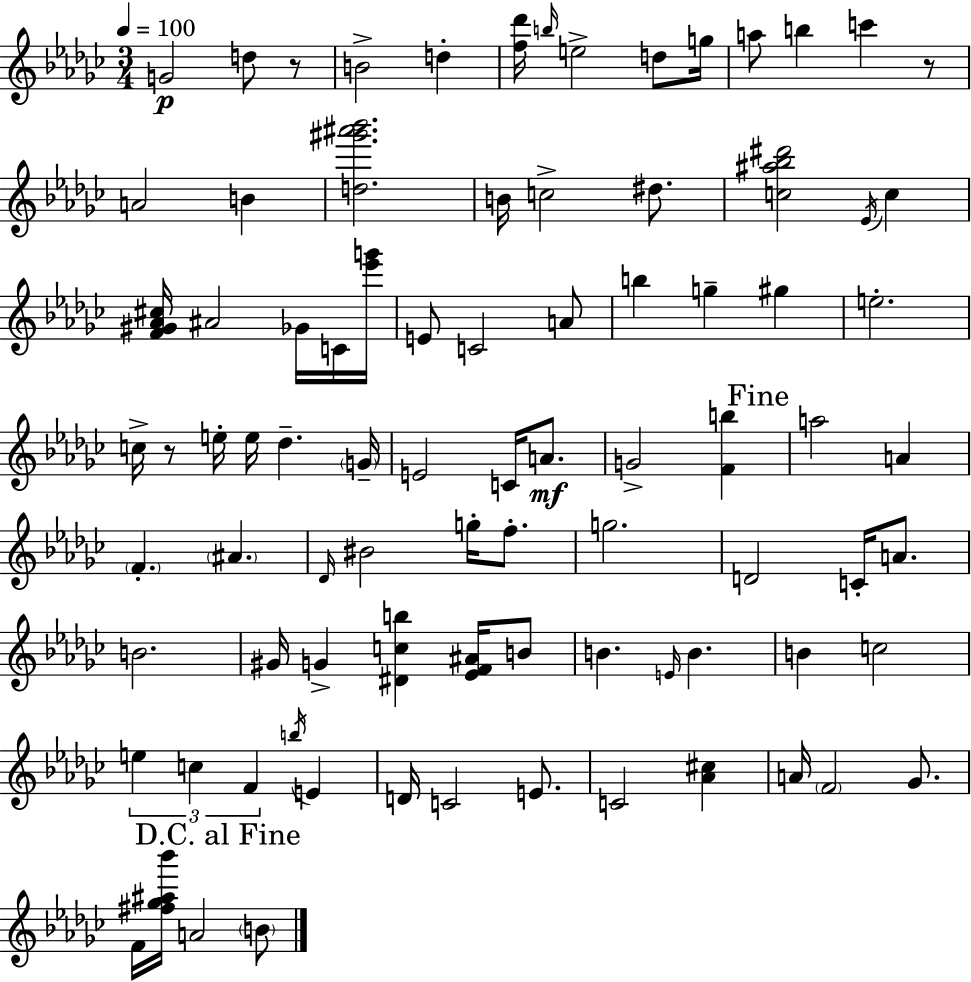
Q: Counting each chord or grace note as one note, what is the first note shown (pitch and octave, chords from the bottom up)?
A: G4